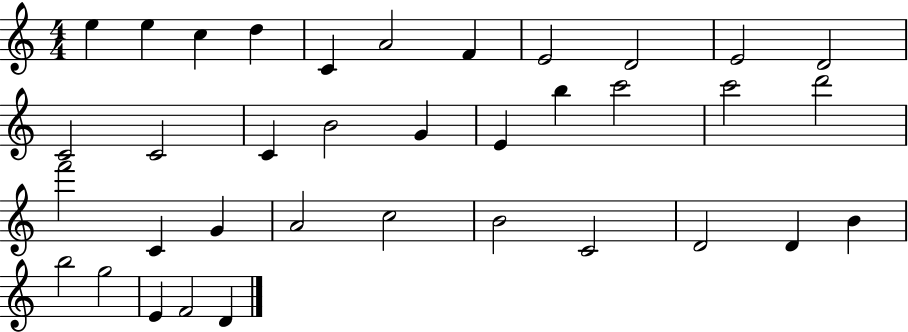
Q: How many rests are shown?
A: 0